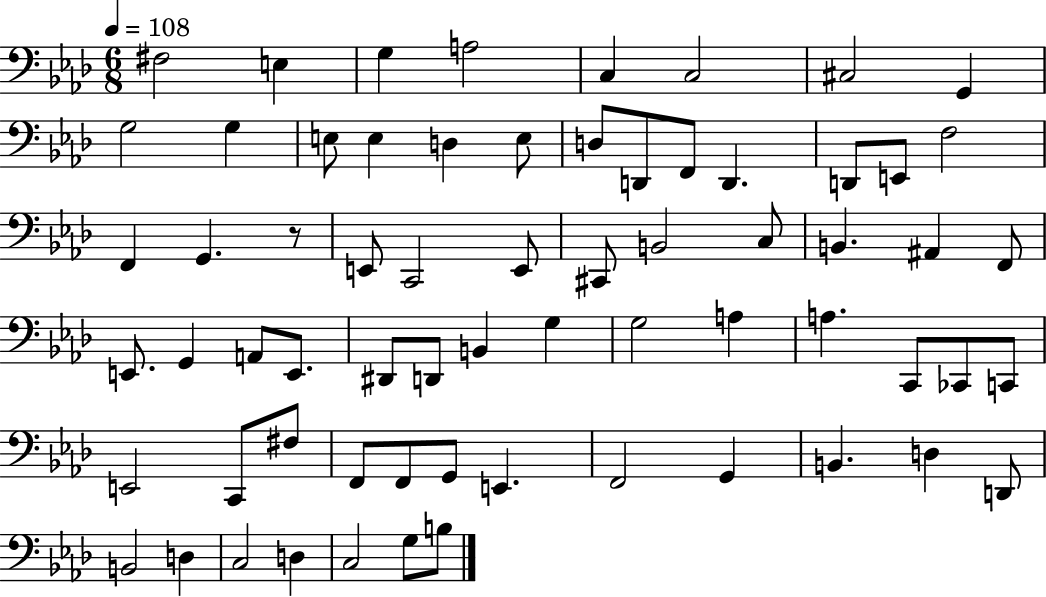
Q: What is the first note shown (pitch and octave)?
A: F#3